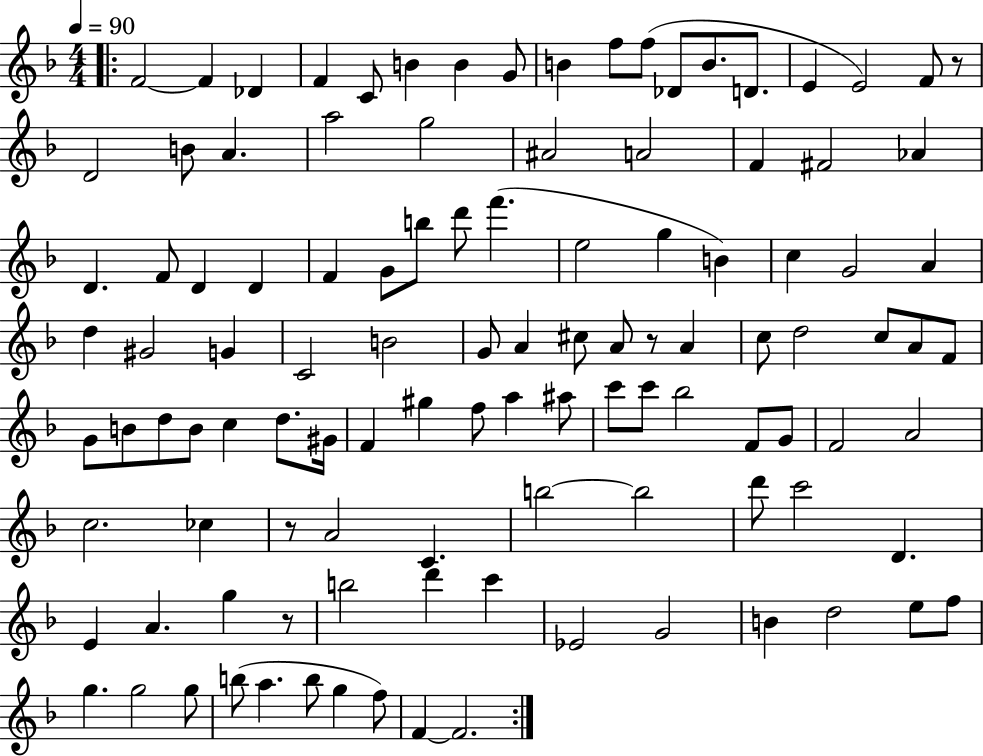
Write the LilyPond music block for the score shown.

{
  \clef treble
  \numericTimeSignature
  \time 4/4
  \key f \major
  \tempo 4 = 90
  \repeat volta 2 { \bar ".|:" f'2~ f'4 des'4 | f'4 c'8 b'4 b'4 g'8 | b'4 f''8 f''8( des'8 b'8. d'8. | e'4 e'2) f'8 r8 | \break d'2 b'8 a'4. | a''2 g''2 | ais'2 a'2 | f'4 fis'2 aes'4 | \break d'4. f'8 d'4 d'4 | f'4 g'8 b''8 d'''8 f'''4.( | e''2 g''4 b'4) | c''4 g'2 a'4 | \break d''4 gis'2 g'4 | c'2 b'2 | g'8 a'4 cis''8 a'8 r8 a'4 | c''8 d''2 c''8 a'8 f'8 | \break g'8 b'8 d''8 b'8 c''4 d''8. gis'16 | f'4 gis''4 f''8 a''4 ais''8 | c'''8 c'''8 bes''2 f'8 g'8 | f'2 a'2 | \break c''2. ces''4 | r8 a'2 c'4. | b''2~ b''2 | d'''8 c'''2 d'4. | \break e'4 a'4. g''4 r8 | b''2 d'''4 c'''4 | ees'2 g'2 | b'4 d''2 e''8 f''8 | \break g''4. g''2 g''8 | b''8( a''4. b''8 g''4 f''8) | f'4~ f'2. | }
}